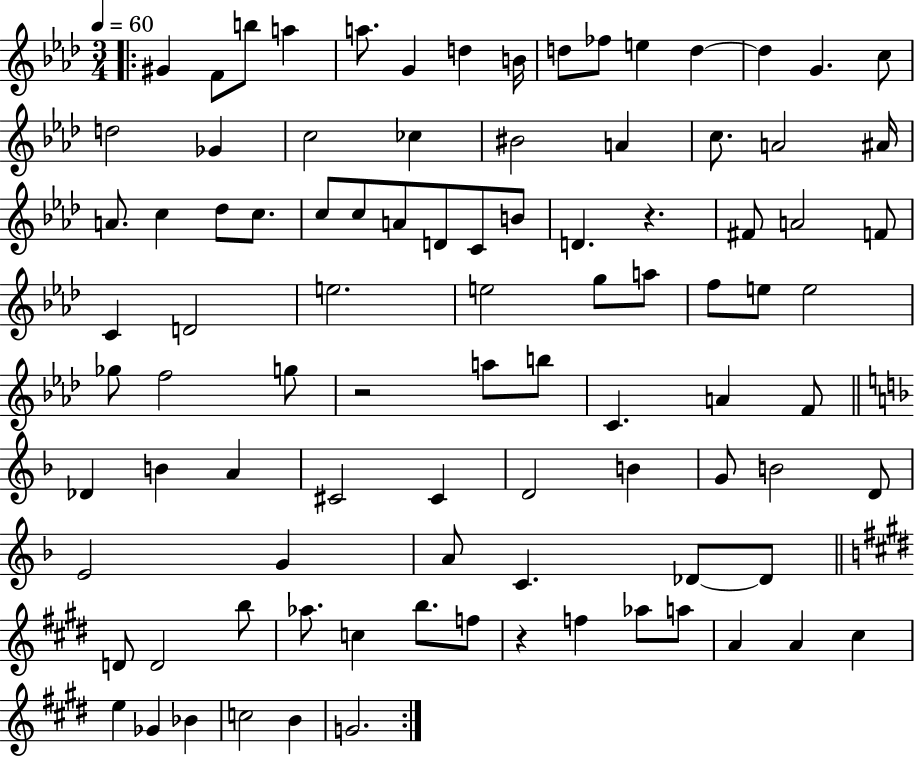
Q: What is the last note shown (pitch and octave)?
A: G4